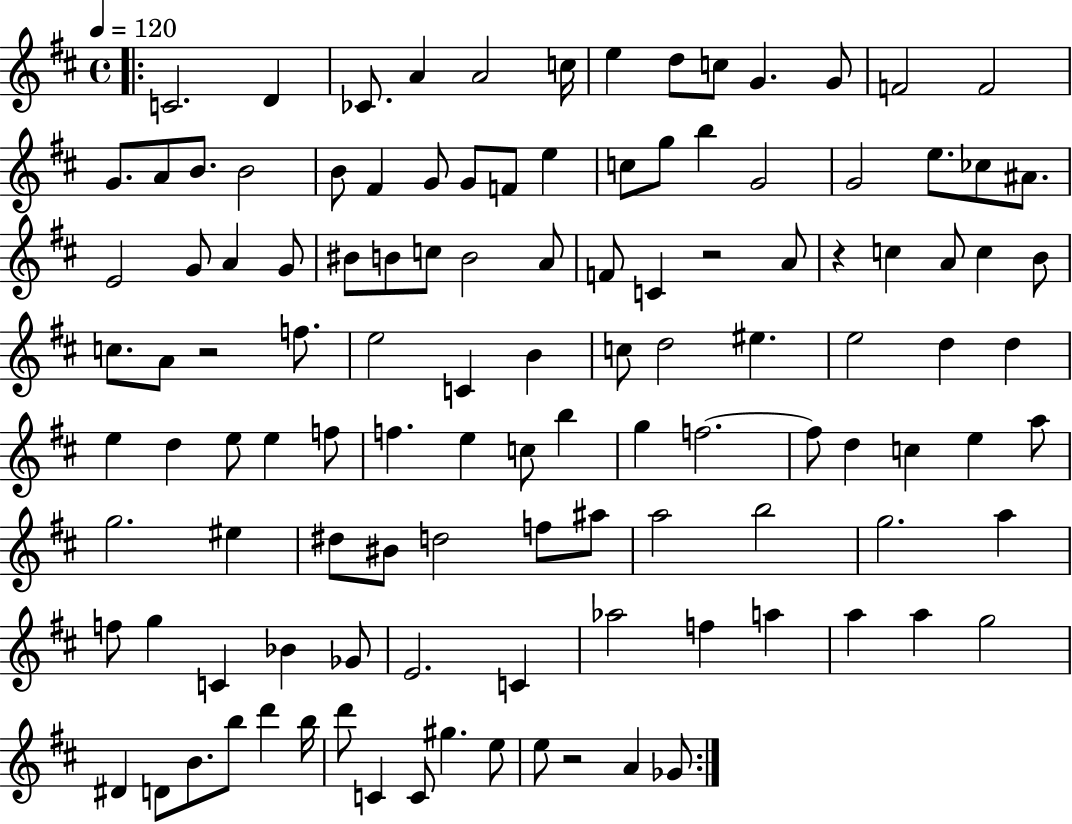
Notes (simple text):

C4/h. D4/q Cb4/e. A4/q A4/h C5/s E5/q D5/e C5/e G4/q. G4/e F4/h F4/h G4/e. A4/e B4/e. B4/h B4/e F#4/q G4/e G4/e F4/e E5/q C5/e G5/e B5/q G4/h G4/h E5/e. Cb5/e A#4/e. E4/h G4/e A4/q G4/e B#4/e B4/e C5/e B4/h A4/e F4/e C4/q R/h A4/e R/q C5/q A4/e C5/q B4/e C5/e. A4/e R/h F5/e. E5/h C4/q B4/q C5/e D5/h E#5/q. E5/h D5/q D5/q E5/q D5/q E5/e E5/q F5/e F5/q. E5/q C5/e B5/q G5/q F5/h. F5/e D5/q C5/q E5/q A5/e G5/h. E#5/q D#5/e B#4/e D5/h F5/e A#5/e A5/h B5/h G5/h. A5/q F5/e G5/q C4/q Bb4/q Gb4/e E4/h. C4/q Ab5/h F5/q A5/q A5/q A5/q G5/h D#4/q D4/e B4/e. B5/e D6/q B5/s D6/e C4/q C4/e G#5/q. E5/e E5/e R/h A4/q Gb4/e